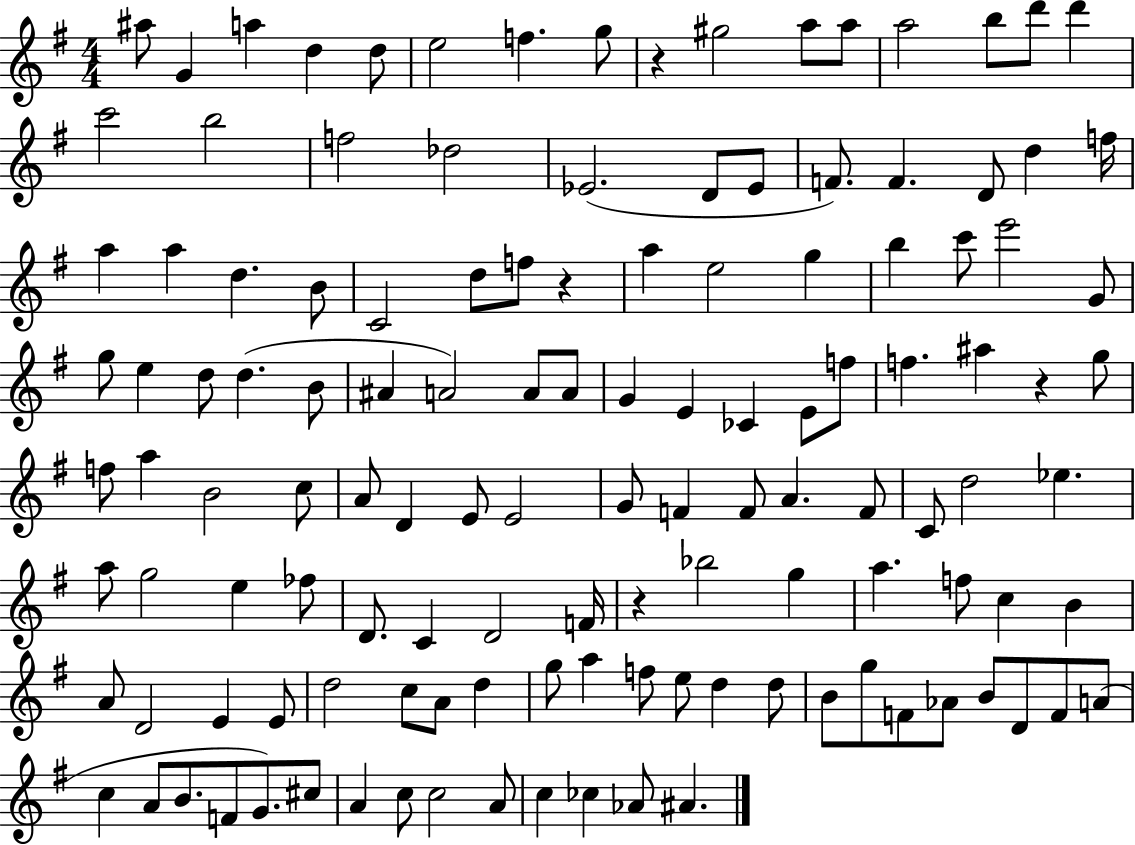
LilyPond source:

{
  \clef treble
  \numericTimeSignature
  \time 4/4
  \key g \major
  ais''8 g'4 a''4 d''4 d''8 | e''2 f''4. g''8 | r4 gis''2 a''8 a''8 | a''2 b''8 d'''8 d'''4 | \break c'''2 b''2 | f''2 des''2 | ees'2.( d'8 ees'8 | f'8.) f'4. d'8 d''4 f''16 | \break a''4 a''4 d''4. b'8 | c'2 d''8 f''8 r4 | a''4 e''2 g''4 | b''4 c'''8 e'''2 g'8 | \break g''8 e''4 d''8 d''4.( b'8 | ais'4 a'2) a'8 a'8 | g'4 e'4 ces'4 e'8 f''8 | f''4. ais''4 r4 g''8 | \break f''8 a''4 b'2 c''8 | a'8 d'4 e'8 e'2 | g'8 f'4 f'8 a'4. f'8 | c'8 d''2 ees''4. | \break a''8 g''2 e''4 fes''8 | d'8. c'4 d'2 f'16 | r4 bes''2 g''4 | a''4. f''8 c''4 b'4 | \break a'8 d'2 e'4 e'8 | d''2 c''8 a'8 d''4 | g''8 a''4 f''8 e''8 d''4 d''8 | b'8 g''8 f'8 aes'8 b'8 d'8 f'8 a'8( | \break c''4 a'8 b'8. f'8 g'8.) cis''8 | a'4 c''8 c''2 a'8 | c''4 ces''4 aes'8 ais'4. | \bar "|."
}